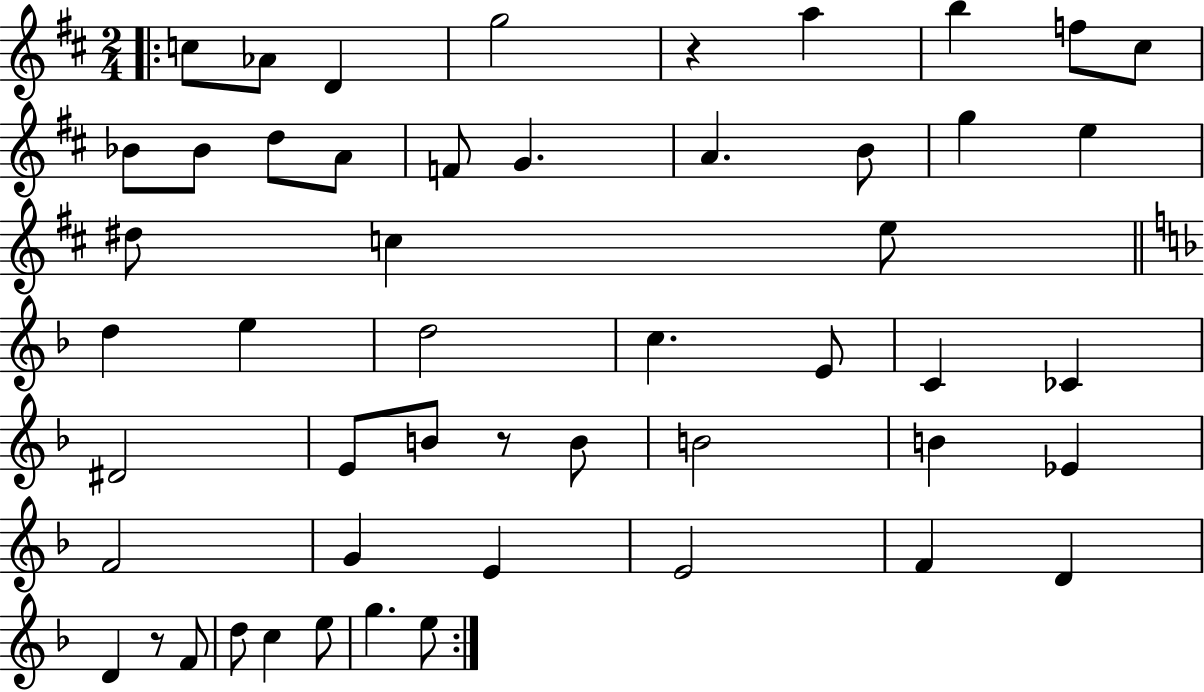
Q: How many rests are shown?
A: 3